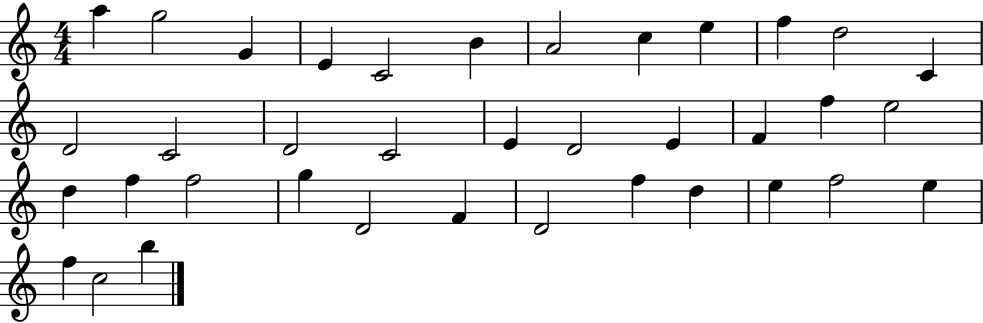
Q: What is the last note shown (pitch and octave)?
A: B5